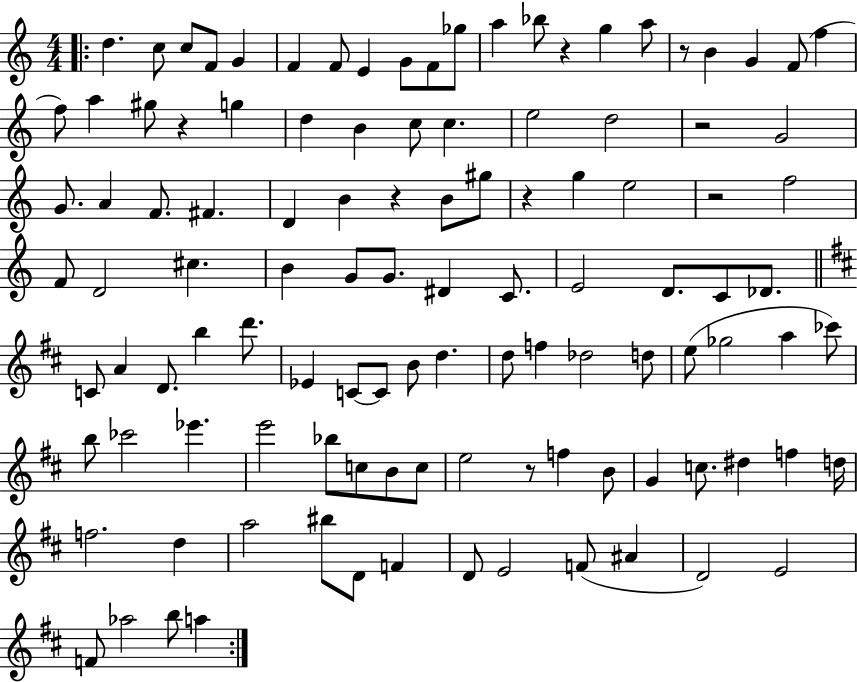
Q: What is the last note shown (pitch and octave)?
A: A5